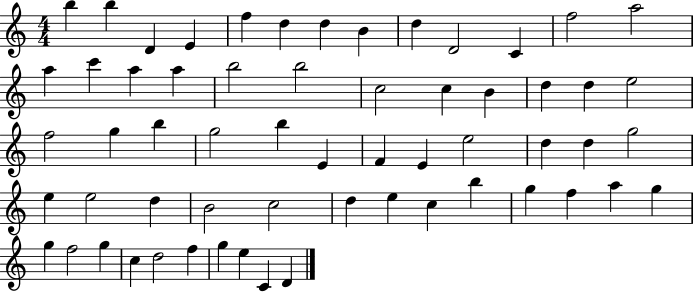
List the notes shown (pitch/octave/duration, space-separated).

B5/q B5/q D4/q E4/q F5/q D5/q D5/q B4/q D5/q D4/h C4/q F5/h A5/h A5/q C6/q A5/q A5/q B5/h B5/h C5/h C5/q B4/q D5/q D5/q E5/h F5/h G5/q B5/q G5/h B5/q E4/q F4/q E4/q E5/h D5/q D5/q G5/h E5/q E5/h D5/q B4/h C5/h D5/q E5/q C5/q B5/q G5/q F5/q A5/q G5/q G5/q F5/h G5/q C5/q D5/h F5/q G5/q E5/q C4/q D4/q